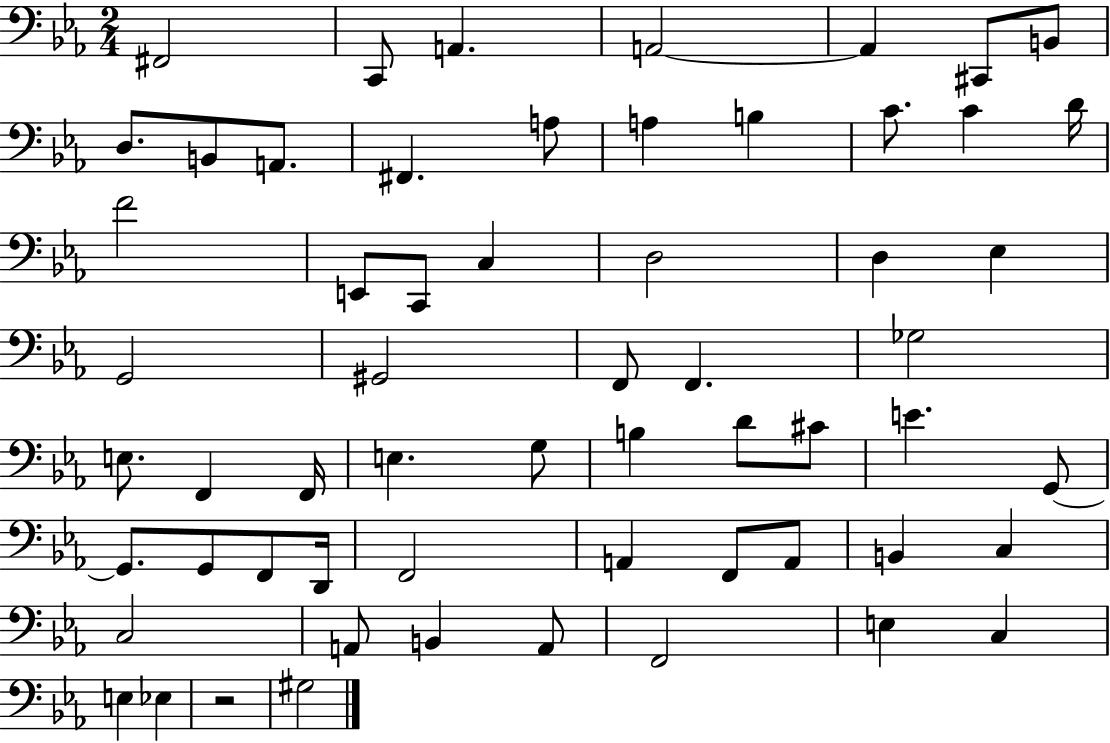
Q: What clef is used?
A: bass